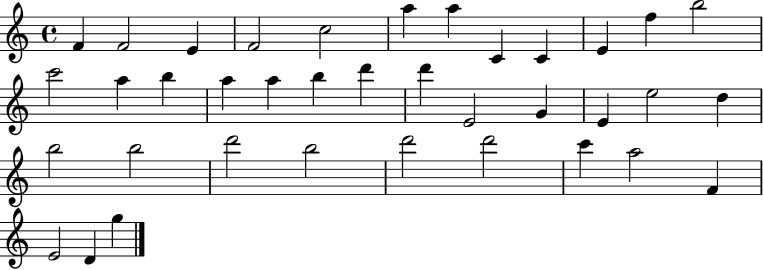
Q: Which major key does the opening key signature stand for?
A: C major